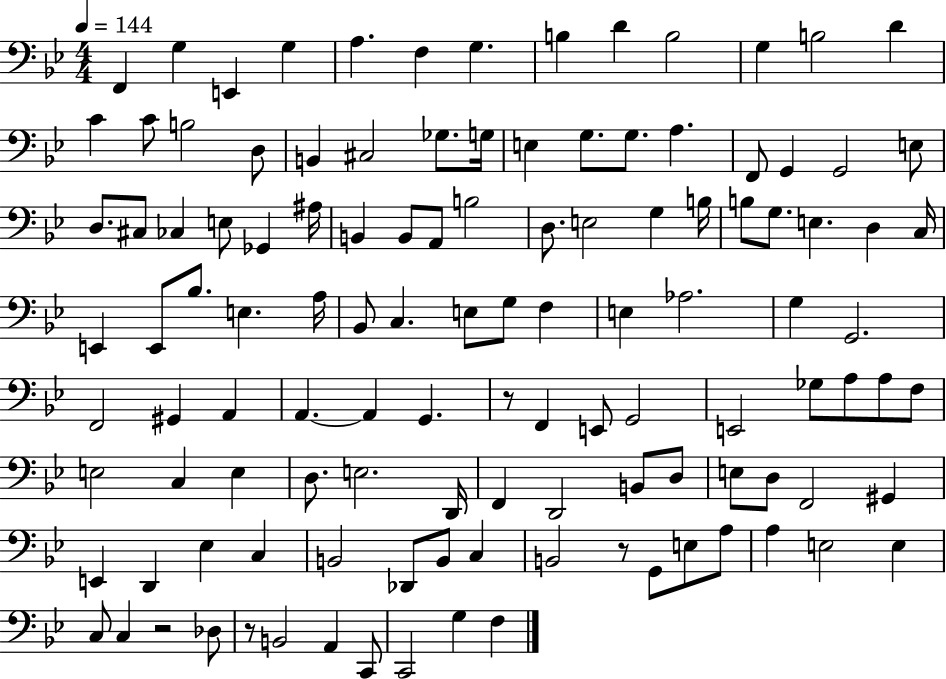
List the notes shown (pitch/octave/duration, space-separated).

F2/q G3/q E2/q G3/q A3/q. F3/q G3/q. B3/q D4/q B3/h G3/q B3/h D4/q C4/q C4/e B3/h D3/e B2/q C#3/h Gb3/e. G3/s E3/q G3/e. G3/e. A3/q. F2/e G2/q G2/h E3/e D3/e. C#3/e Cb3/q E3/e Gb2/q A#3/s B2/q B2/e A2/e B3/h D3/e. E3/h G3/q B3/s B3/e G3/e. E3/q. D3/q C3/s E2/q E2/e Bb3/e. E3/q. A3/s Bb2/e C3/q. E3/e G3/e F3/q E3/q Ab3/h. G3/q G2/h. F2/h G#2/q A2/q A2/q. A2/q G2/q. R/e F2/q E2/e G2/h E2/h Gb3/e A3/e A3/e F3/e E3/h C3/q E3/q D3/e. E3/h. D2/s F2/q D2/h B2/e D3/e E3/e D3/e F2/h G#2/q E2/q D2/q Eb3/q C3/q B2/h Db2/e B2/e C3/q B2/h R/e G2/e E3/e A3/e A3/q E3/h E3/q C3/e C3/q R/h Db3/e R/e B2/h A2/q C2/e C2/h G3/q F3/q